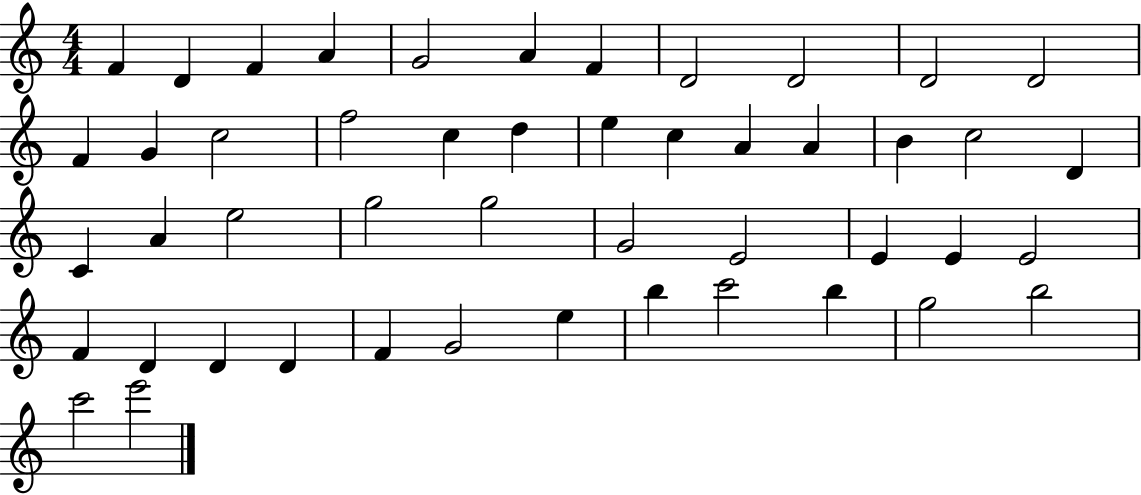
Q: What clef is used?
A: treble